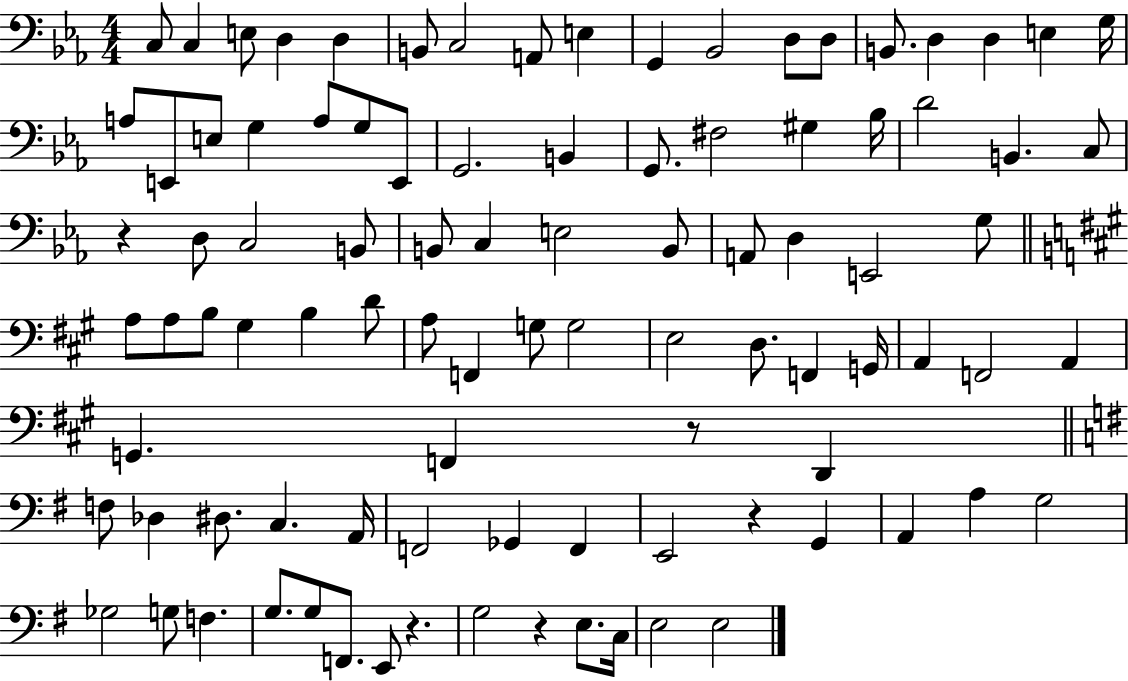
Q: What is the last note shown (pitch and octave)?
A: E3